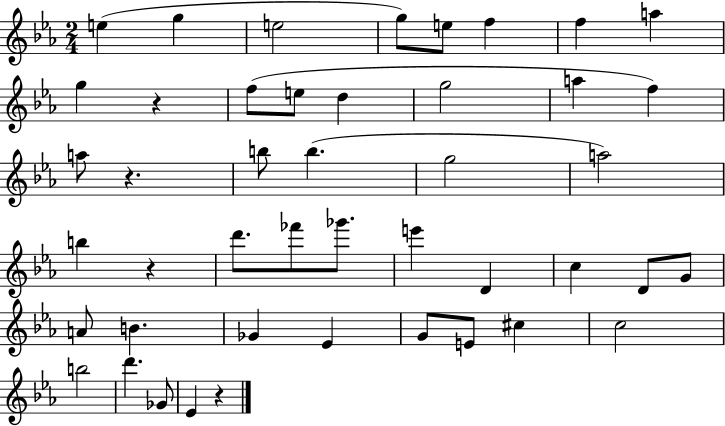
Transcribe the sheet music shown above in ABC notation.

X:1
T:
M:2/4
L:1/8
K:Eb
(=e2 g2 | =e4 | g) =e f2 | f2 =a2 |
g2 z2 | (f =e d2 | g4 | =a2 f2) |
=a z3 | =b (=b3 | g4 | =a4) |
=b2 z2 | d'3/2 _f' _g'3/2 | =e'2 D2 | c2 D G |
=A =B3 | _G2 E2 | G =E ^c2 | c4 |
=b4 | d'3 _G | E2 z2 |]